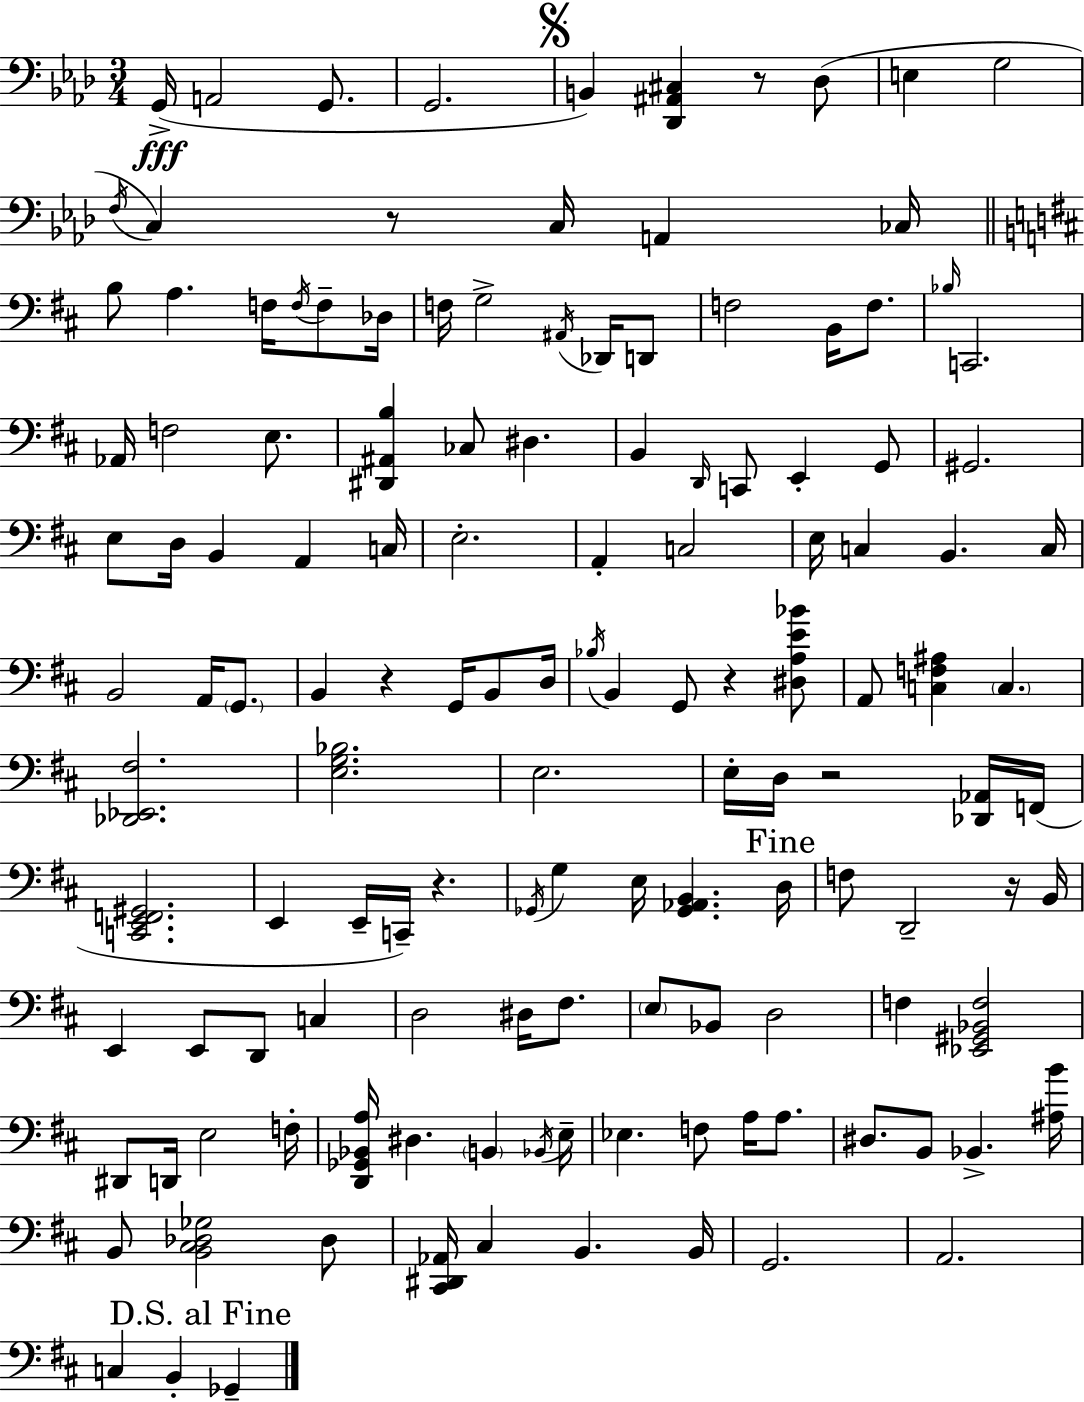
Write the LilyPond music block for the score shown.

{
  \clef bass
  \numericTimeSignature
  \time 3/4
  \key f \minor
  g,16->(\fff a,2 g,8. | g,2. | \mark \markup { \musicglyph "scripts.segno" } b,4) <des, ais, cis>4 r8 des8( | e4 g2 | \break \acciaccatura { f16 } c4) r8 c16 a,4 ces16 | \bar "||" \break \key d \major b8 a4. f16 \acciaccatura { f16 } f8-- des16 | f16 g2-> \acciaccatura { ais,16 } des,16 d,8 | f2 b,16 f8. | \grace { bes16 } c,2. | \break aes,16 f2 e8. | <dis, ais, b>4 ces8 dis4. | b,4 \grace { d,16 } c,8 e,4-. g,8 | gis,2. | \break e8 d16 b,4 a,4 c16 | e2.-. | a,4-. c2 | e16 c4 b,4. c16 | \break b,2 a,16 \parenthesize g,8. | b,4 r4 g,16 b,8 d16 | \acciaccatura { bes16 } b,4 g,8 r4 <dis a e' bes'>8 | a,8 <c f ais>4 \parenthesize c4. | \break <des, ees, fis>2. | <e g bes>2. | e2. | e16-. d16 r2 <des, aes,>16 f,16( | \break <c, e, f, gis,>2. | e,4 e,16-- c,16--) r4. | \acciaccatura { ges,16 } g4 e16 <ges, aes, b,>4. d16 | \once \override Score.RehearsalMark.break-visibility = #begin-of-line-invisible \once \override Score.RehearsalMark.self-alignment-X = #RIGHT \mark "Fine" f8 d,2-- r16 b,16 | \break e,4 e,8 d,8 c4 | d2 dis16 fis8. | \parenthesize e8 bes,8 d2 | f4 <ees, gis, bes, f>2 | \break dis,8 d,16 e2 f16-. | <d, ges, bes, a>16 dis4. \parenthesize b,4 \acciaccatura { bes,16 } e16-- | ees4. f8 a16 a8. | dis8. b,8 bes,4.-> <ais b'>16 | \break b,8 <b, cis des ges>2 des8 | <cis, dis, aes,>16 cis4 b,4. b,16 | g,2. | a,2. | \break c4 b,4-. ges,4-- | \once \override Score.RehearsalMark.break-visibility = #begin-of-line-invisible \once \override Score.RehearsalMark.self-alignment-X = #RIGHT \mark "D.S. al Fine" \bar "|."
}